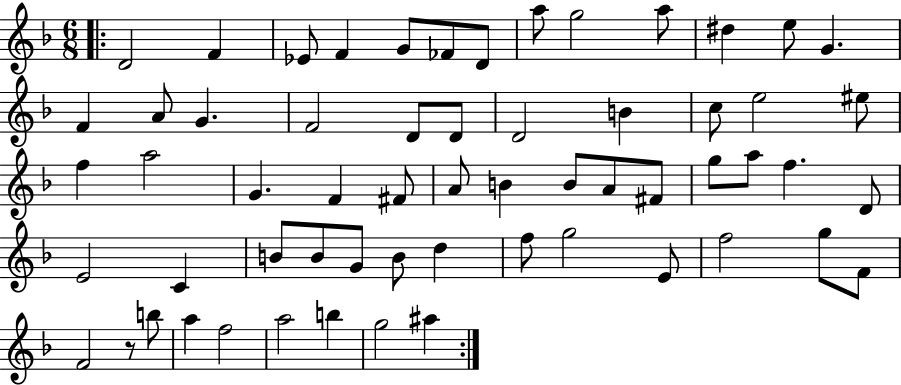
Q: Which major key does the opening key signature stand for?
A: F major